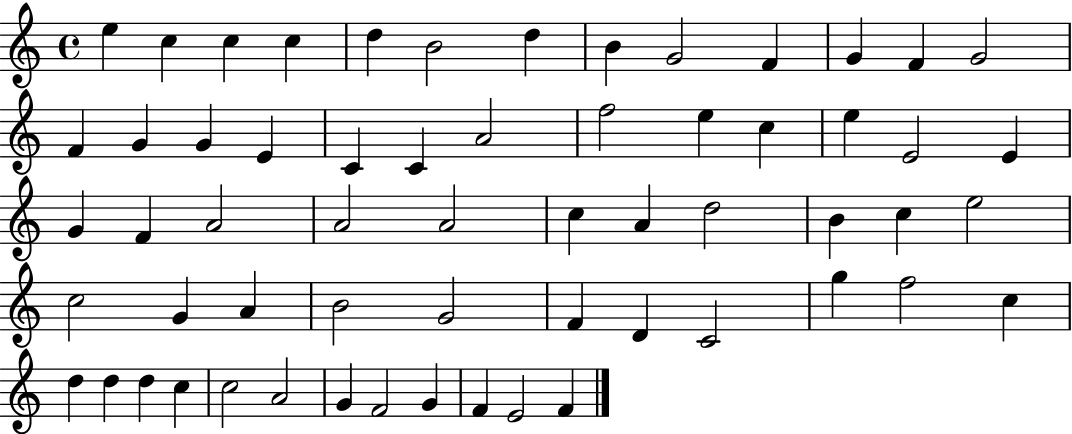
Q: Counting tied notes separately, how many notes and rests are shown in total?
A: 60